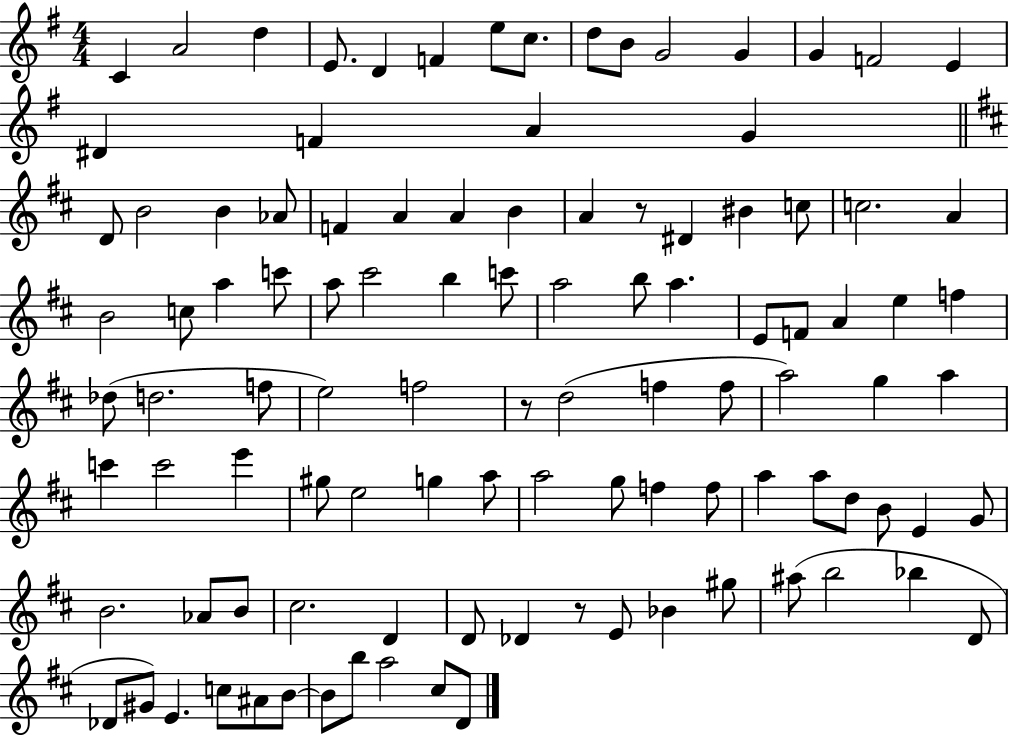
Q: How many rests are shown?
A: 3